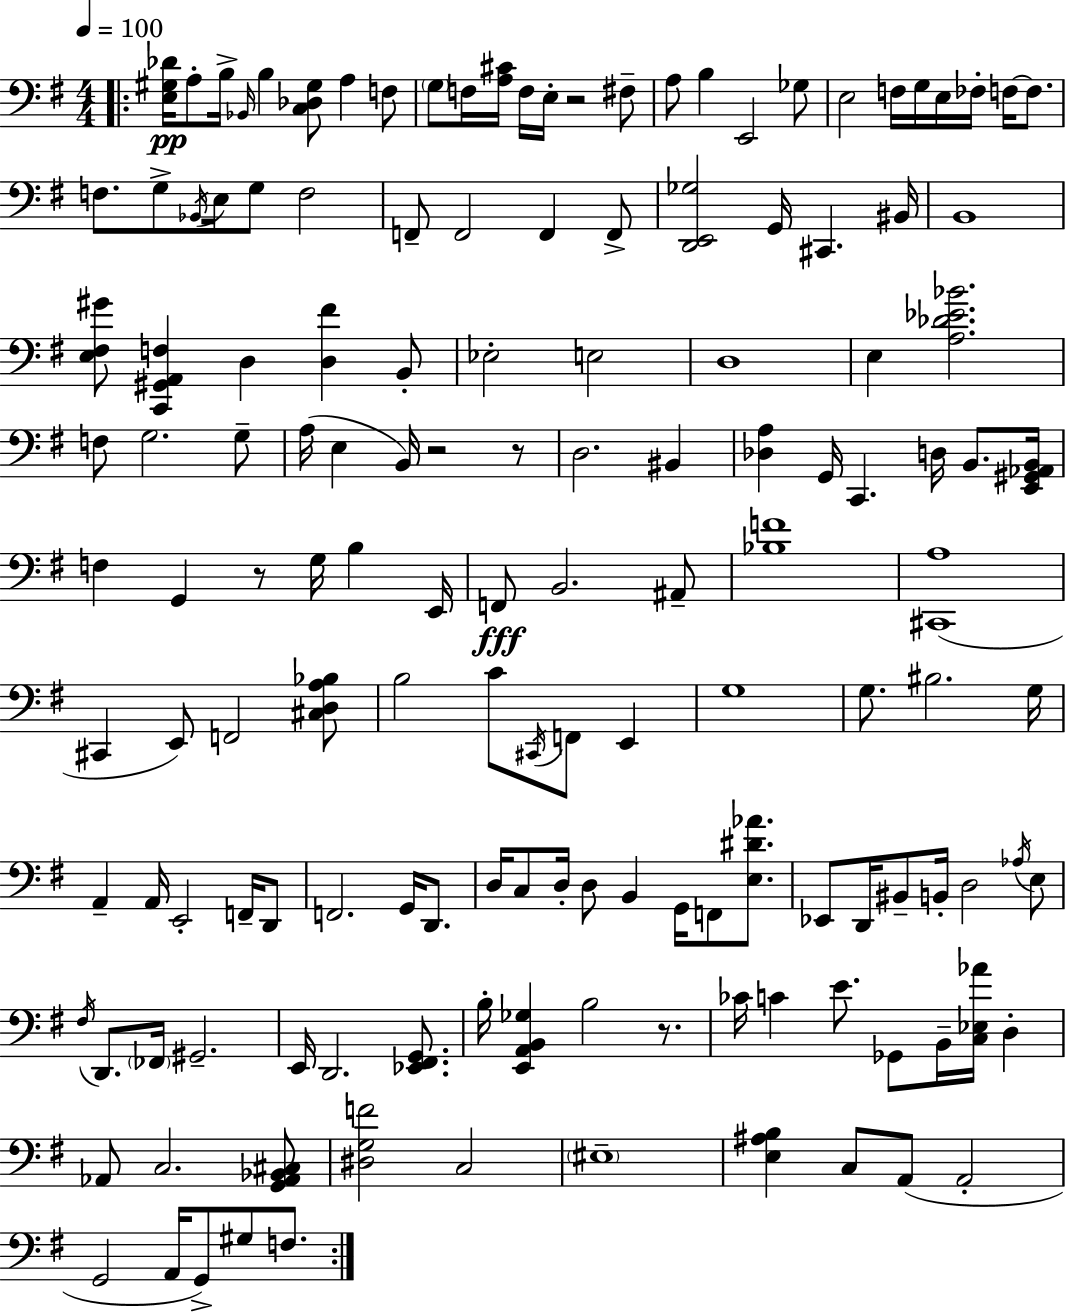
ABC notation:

X:1
T:
M:4/4
L:1/8
Q:1/4=100
K:Em clef=bass
|: !pp![E,^G,_D]/2 .A, !accent!B,/2 {_B,,/2} =B,2 [C,_D,^G,] A,2 =F, | G, =F,/2 [A,^C]/2 =F,/2 .E,/2 z4 !tenuto!^F, | A, B,2 E,,4 _G, | E,4 =F,/2 G,/2 E,/2 ._F,/2 =F,/2- =F,3/2 |
=F,3/2 !accent!G, {/_B,,/2} E,/2 G, =F,4 | !tenuto!=F,, =F,,4 =F,,2 !accent!=F,, | [D,,E,,_G,]4 =G,,/2 ^C,,3 ^B,,/2 | B,,8 |
[E,F,^G] [C,,^G,,A,,=F,]2 D,2 [D,^F]2 .B,, | ._E,4 =E,4 | D,8 | E,2 [A,_D_E_B]6 |
=F, G,6 !tenuto!G, | (A,/2 E,2 B,,/2) z4 z | D,6 ^B,,2 | [_D,A,]2 G,,/2 C,,3 =D,/2 B,,3/2 [E,,^G,,_A,,B,,]/2 |
=F,2 G,,2 z G,/2 B,2 E,,/2 | !fff!=F,, B,,6 !tenuto!^A,, | [_B,=F]8 | ([^C,,A,]8 |
^C,,2 E,,) =F,,4 [^C,D,A,_B,] | B,4 C {/^C,,/2} =F,, E,,2 | G,8 | G,3/2 ^B,6 G,/2 |
!tenuto!A,,2 A,,/2 .E,,4 !tenuto!=F,,/2 D,, | =F,,6 G,,/2 D,,3/2 | D,/2 C, .D,/2 D, B,,2 G,,/2 =F,, [E,^D_A]3/2 | _E,, D,,/2 !tenuto!^B,, .=B,,/2 D,4 {/_A,/2} =E, |
{/F,/2} D,,3/2 _F,,/2 !tenuto!^G,,6 | E,,/2 D,,6 [_E,,F,,G,,]3/2 | .B,/2 [E,,A,,B,,_G,]2 B,4 z3/2 | _C/2 =C2 E3/2 _G,, !tenuto!B,,/2 [=C,_E,_A]/2 .D,2 |
_A,, C,6 [G,,_A,,_B,,^C,] | [^D,G,=F]4 C,4 | !tenuto!^E,8 | [E,^A,B,]2 C, (=A,, .=A,,4 |
G,,4 A,,/2 !accent!G,,) ^G, =F,3/2 :|